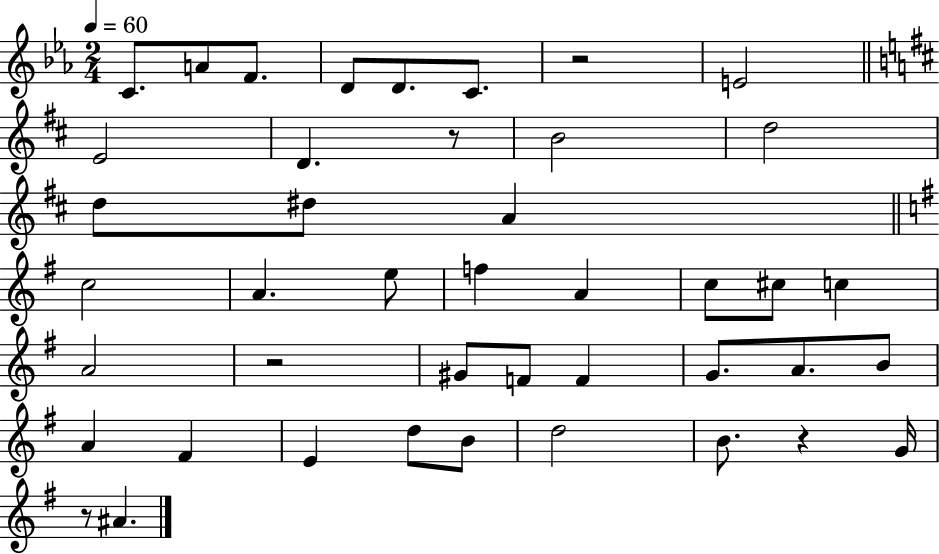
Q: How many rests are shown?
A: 5